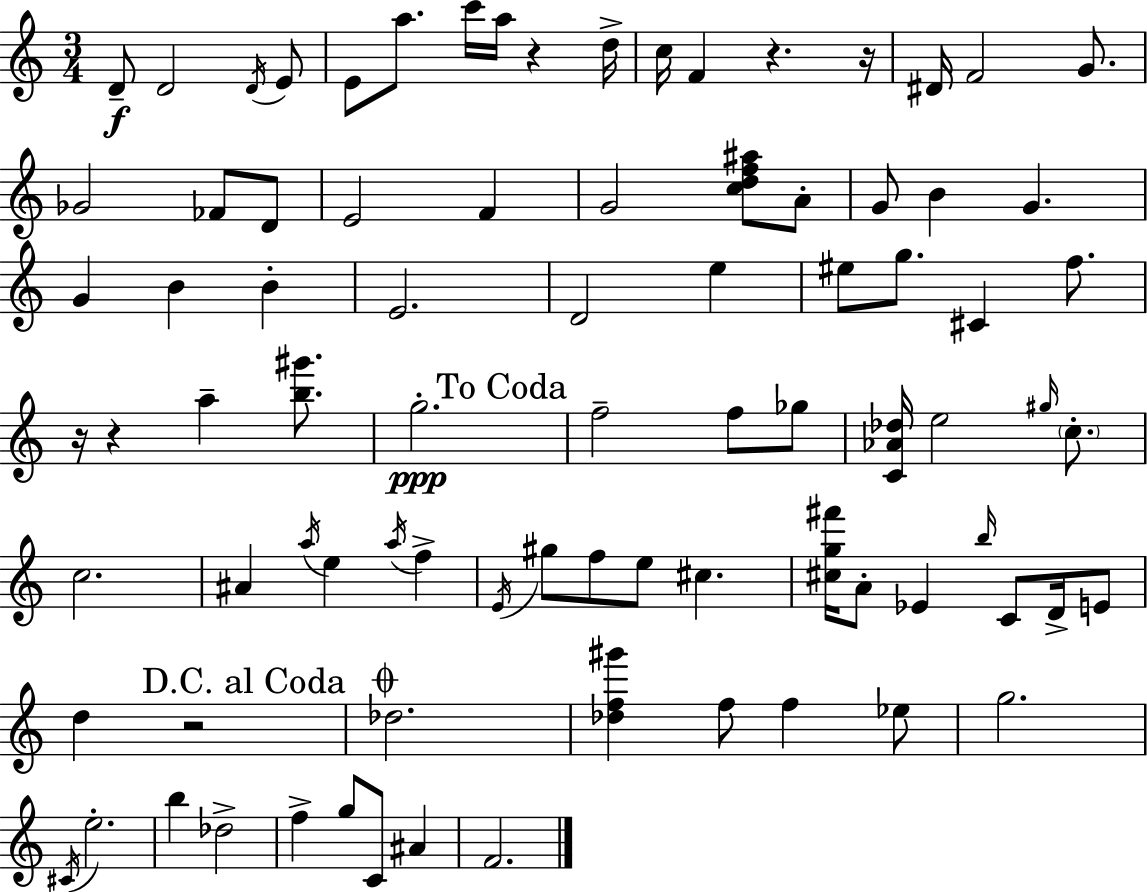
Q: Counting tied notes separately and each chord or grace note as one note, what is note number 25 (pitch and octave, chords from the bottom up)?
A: G4